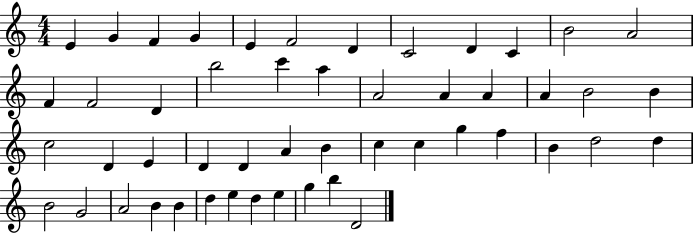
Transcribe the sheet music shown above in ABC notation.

X:1
T:
M:4/4
L:1/8
K:C
E2 G2 F2 G2 | E2 F4 D2 | C4 D2 C2 | B4 A4 |
F2 F4 D2 | b4 c'2 a2 | A4 A2 A2 | A2 B4 B2 |
c4 D2 E2 | D2 D2 A2 B2 | c2 c2 g2 f2 | B2 d4 d2 |
B4 G4 | A4 B2 B2 | d2 e2 d2 e2 | g2 b2 D4 |]